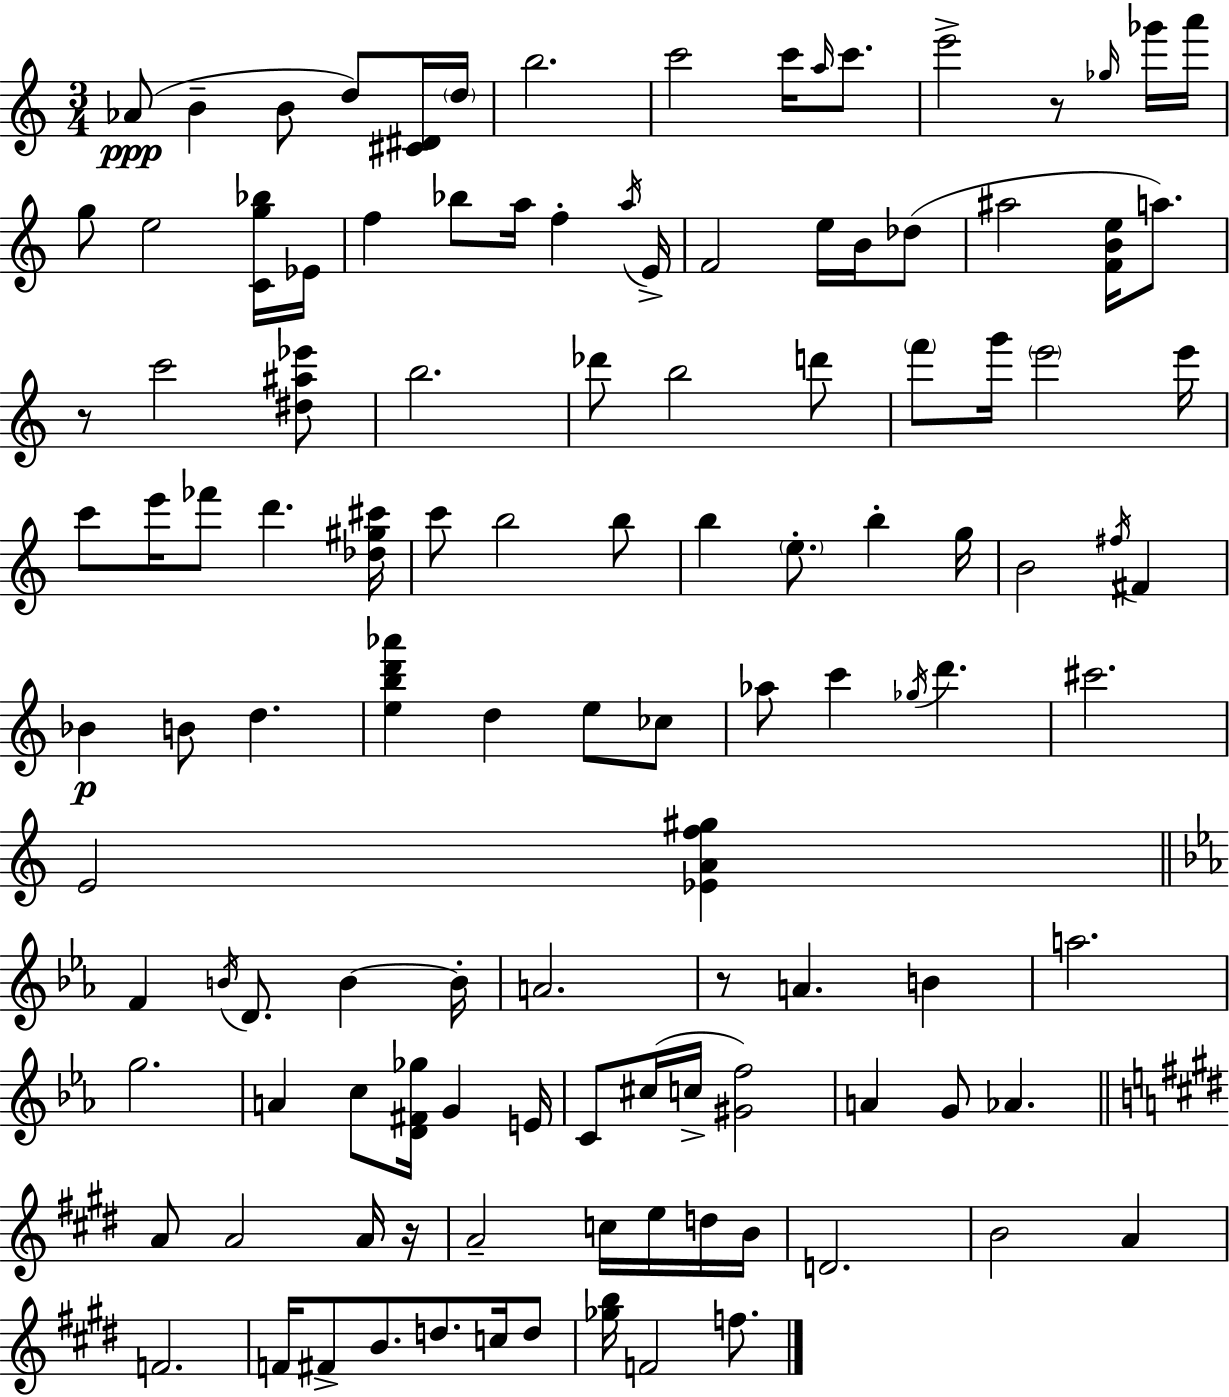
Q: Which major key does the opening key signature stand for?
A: C major